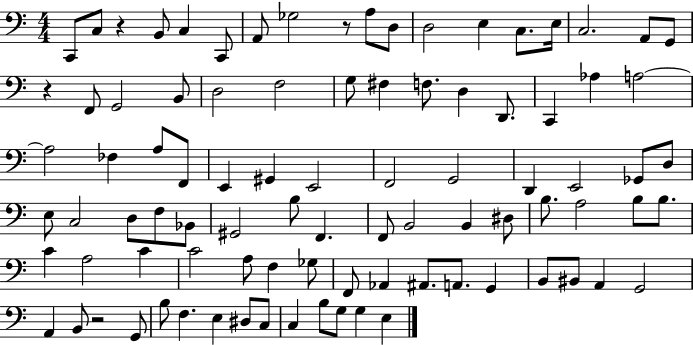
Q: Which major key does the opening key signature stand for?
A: C major